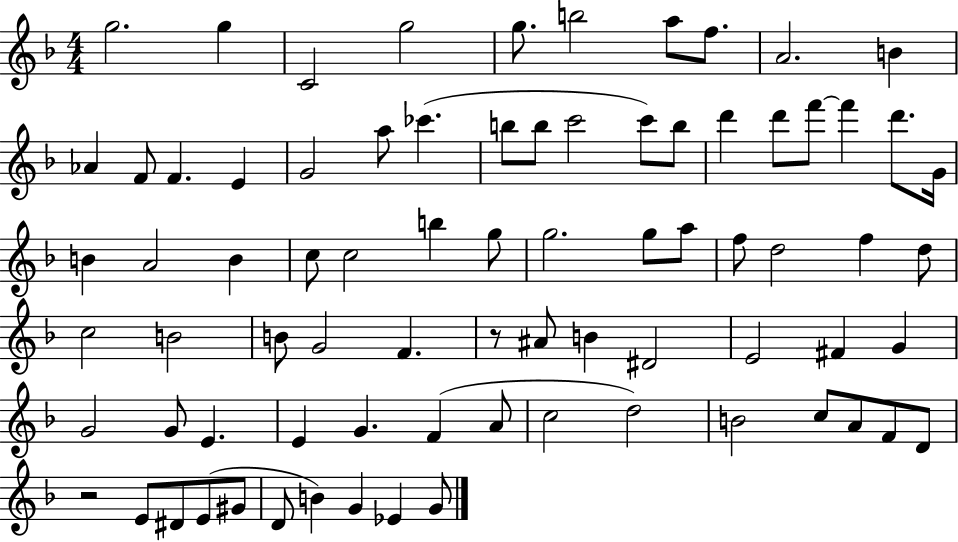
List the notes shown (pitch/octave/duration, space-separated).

G5/h. G5/q C4/h G5/h G5/e. B5/h A5/e F5/e. A4/h. B4/q Ab4/q F4/e F4/q. E4/q G4/h A5/e Cb6/q. B5/e B5/e C6/h C6/e B5/e D6/q D6/e F6/e F6/q D6/e. G4/s B4/q A4/h B4/q C5/e C5/h B5/q G5/e G5/h. G5/e A5/e F5/e D5/h F5/q D5/e C5/h B4/h B4/e G4/h F4/q. R/e A#4/e B4/q D#4/h E4/h F#4/q G4/q G4/h G4/e E4/q. E4/q G4/q. F4/q A4/e C5/h D5/h B4/h C5/e A4/e F4/e D4/e R/h E4/e D#4/e E4/e G#4/e D4/e B4/q G4/q Eb4/q G4/e